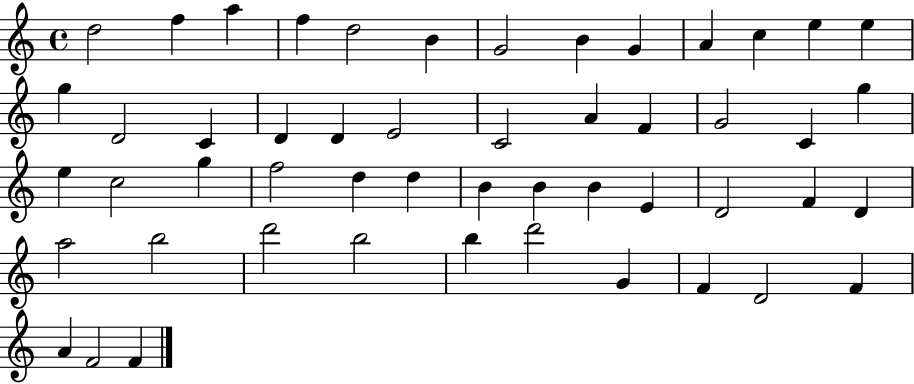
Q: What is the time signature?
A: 4/4